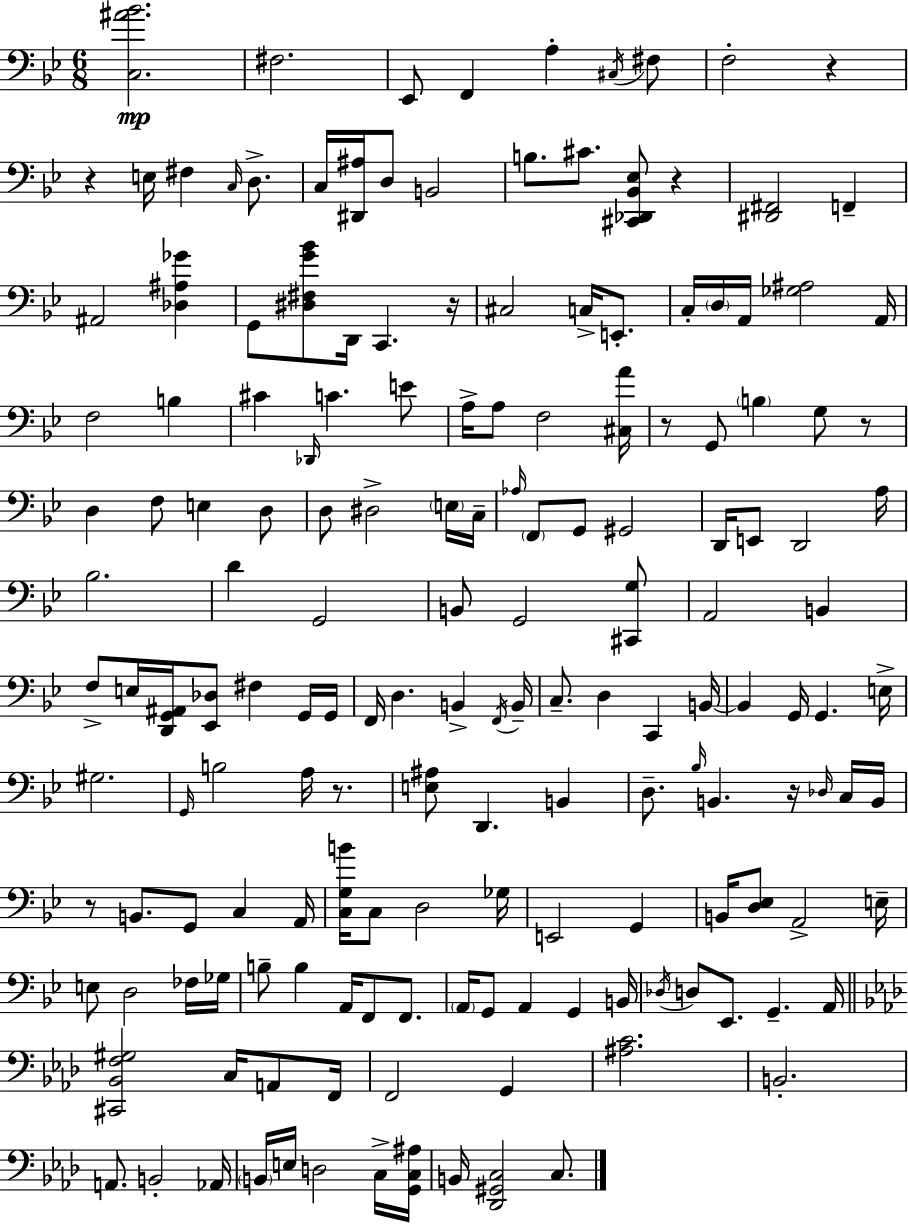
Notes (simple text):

[C3,A#4,Bb4]/h. F#3/h. Eb2/e F2/q A3/q {C#3/s} F#3/e F3/h R/q R/q E3/s F#3/q {C3/s} D3/e. C3/s [D#2,A#3]/s D3/e B2/h B3/e. C#4/e. [C#2,Db2,Bb2,Eb3]/e R/q [D#2,F#2]/h F2/q A#2/h [Db3,A#3,Gb4]/q G2/e [D#3,F#3,G4,Bb4]/e D2/s C2/q. R/s C#3/h C3/s E2/e. C3/s D3/s A2/s [Gb3,A#3]/h A2/s F3/h B3/q C#4/q {Db2/s} C4/q. E4/e A3/s A3/e F3/h [C#3,A4]/s R/e G2/e B3/q G3/e R/e D3/q F3/e E3/q D3/e D3/e D#3/h E3/s C3/s {Ab3/s} F2/e G2/e G#2/h D2/s E2/e D2/h A3/s Bb3/h. D4/q G2/h B2/e G2/h [C#2,G3]/e A2/h B2/q F3/e E3/s [D2,G2,A#2]/s [Eb2,Db3]/e F#3/q G2/s G2/s F2/s D3/q. B2/q {F2/s} B2/s C3/e. D3/q C2/q B2/s B2/q G2/s G2/q. E3/s G#3/h. {G2/s} B3/h A3/s R/e. [E3,A#3]/e D2/q. B2/q D3/e. {Bb3/s} B2/q. R/s {Db3/s} C3/s B2/s R/e B2/e. G2/e C3/q A2/s [C3,G3,B4]/s C3/e D3/h Gb3/s E2/h G2/q B2/s [D3,Eb3]/e A2/h E3/s E3/e D3/h Fb3/s Gb3/s B3/e B3/q A2/s F2/e F2/e. A2/s G2/e A2/q G2/q B2/s {Db3/s} D3/e Eb2/e. G2/q. A2/s [C#2,Bb2,F3,G#3]/h C3/s A2/e F2/s F2/h G2/q [A#3,C4]/h. B2/h. A2/e. B2/h Ab2/s B2/s E3/s D3/h C3/s [G2,C3,A#3]/s B2/s [Db2,G#2,C3]/h C3/e.